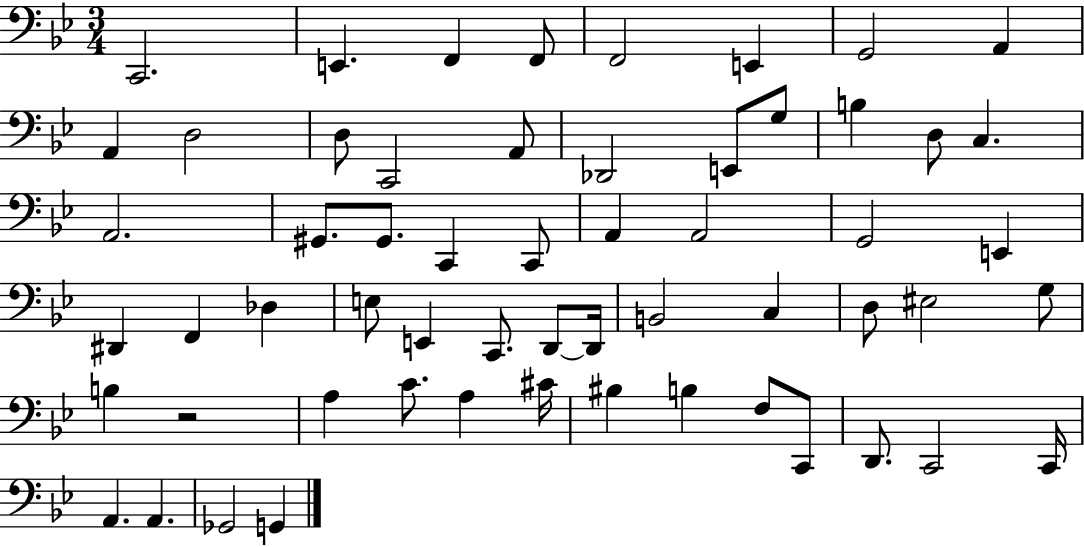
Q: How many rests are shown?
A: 1